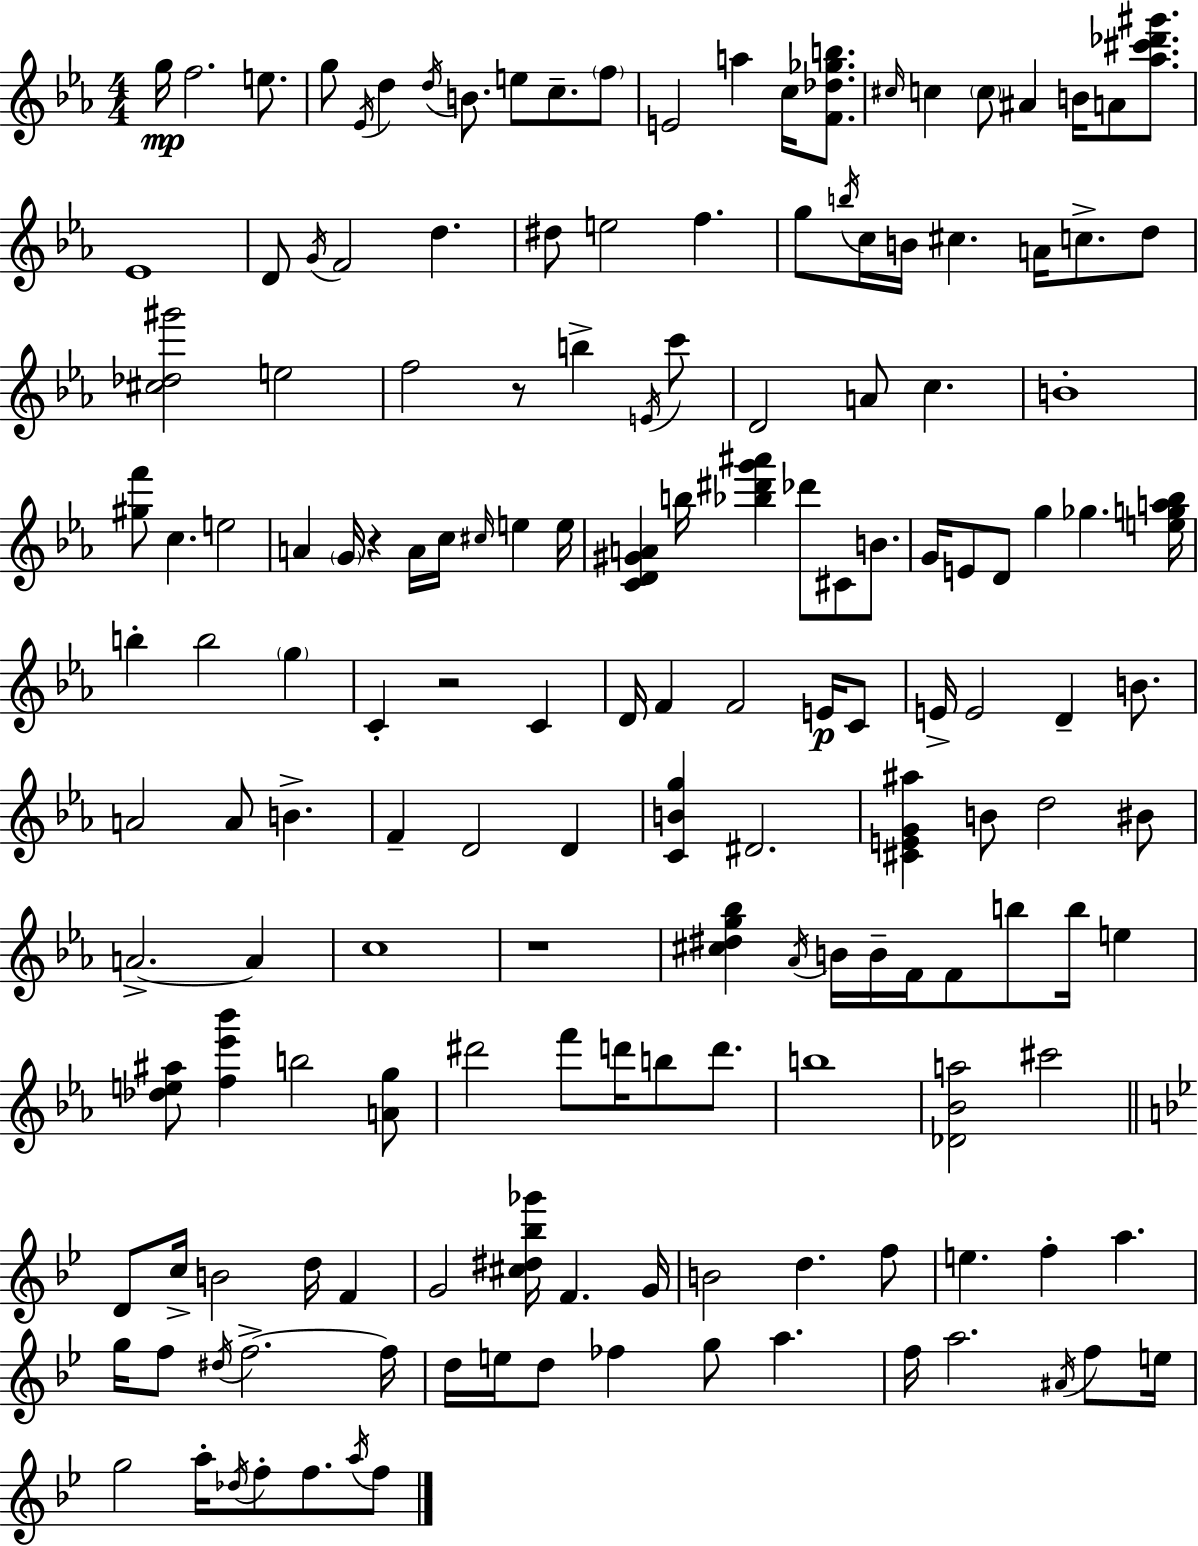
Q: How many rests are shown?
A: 4